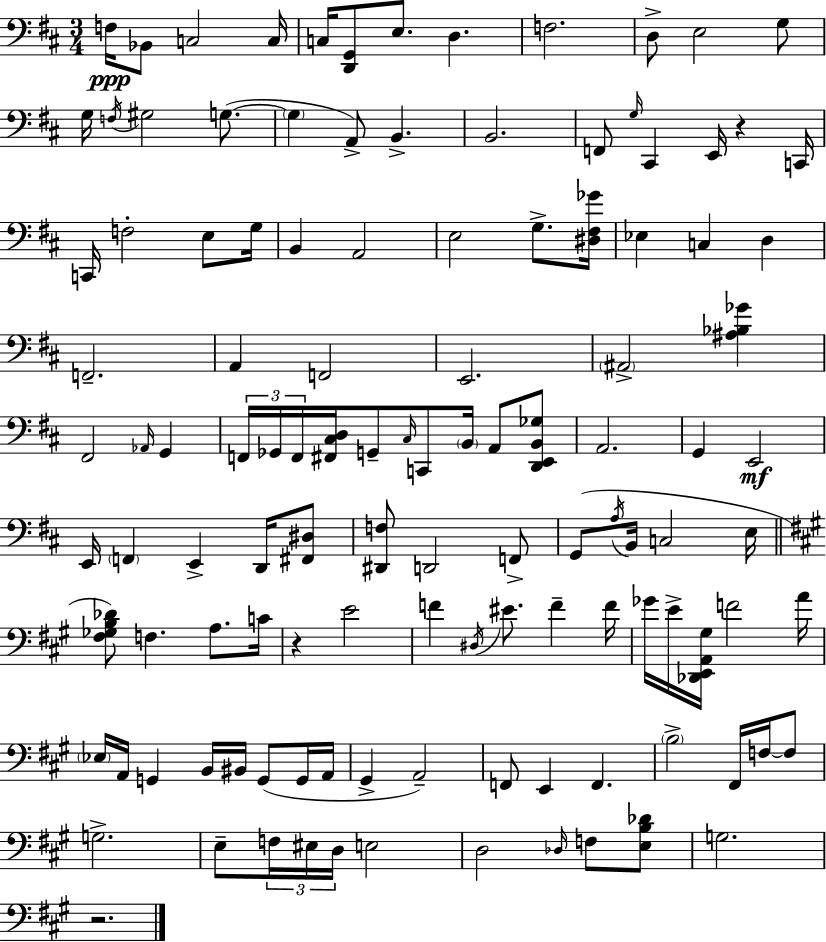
F3/s Bb2/e C3/h C3/s C3/s [D2,G2]/e E3/e. D3/q. F3/h. D3/e E3/h G3/e G3/s {F3/s} G#3/h G3/e. G3/q A2/e B2/q. B2/h. F2/e {G3/s} C#2/q E2/s R/q C2/s C2/s F3/h E3/e G3/s B2/q A2/h E3/h G3/e. [D#3,F#3,Gb4]/s Eb3/q C3/q D3/q F2/h. A2/q F2/h E2/h. A#2/h [A#3,Bb3,Gb4]/q F#2/h {Ab2/s} G2/q 3(F2/s Gb2/s F2/s) [F#2,C#3,D3]/s G2/e {C#3/s} C2/e B2/s A2/e [D2,E2,B2,Gb3]/e A2/h. G2/q E2/h E2/s F2/q E2/q D2/s [F#2,D#3]/e [D#2,F3]/e D2/h F2/e G2/e {A3/s} B2/s C3/h E3/s [F#3,Gb3,B3,Db4]/e F3/q. A3/e. C4/s R/q E4/h F4/q {D#3/s} E#4/e. F4/q F4/s Gb4/s E4/s [Db2,E2,A2,G#3]/s F4/h A4/s Eb3/s A2/s G2/q B2/s B#2/s G2/e G2/s A2/s G#2/q A2/h F2/e E2/q F2/q. B3/h F#2/s F3/s F3/e G3/h. E3/e 3(F3/s E#3/s D3/s) E3/h D3/h {Db3/s} F3/e [E3,B3,Db4]/e G3/h. R/h.